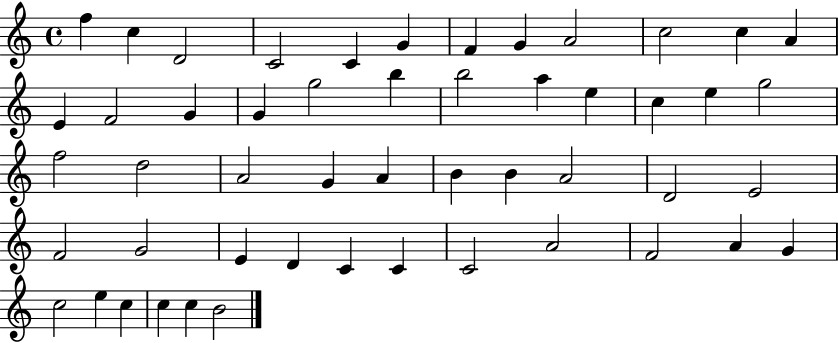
{
  \clef treble
  \time 4/4
  \defaultTimeSignature
  \key c \major
  f''4 c''4 d'2 | c'2 c'4 g'4 | f'4 g'4 a'2 | c''2 c''4 a'4 | \break e'4 f'2 g'4 | g'4 g''2 b''4 | b''2 a''4 e''4 | c''4 e''4 g''2 | \break f''2 d''2 | a'2 g'4 a'4 | b'4 b'4 a'2 | d'2 e'2 | \break f'2 g'2 | e'4 d'4 c'4 c'4 | c'2 a'2 | f'2 a'4 g'4 | \break c''2 e''4 c''4 | c''4 c''4 b'2 | \bar "|."
}